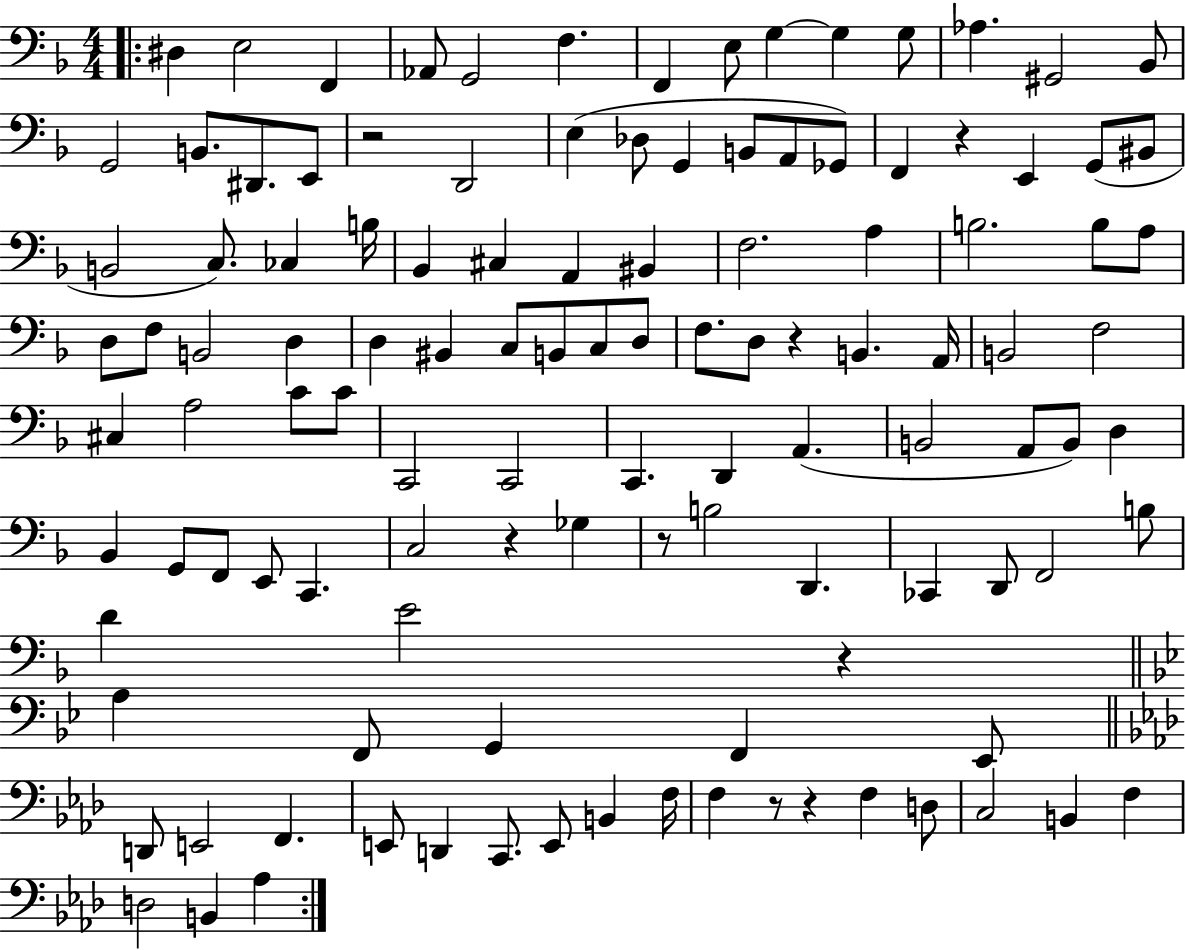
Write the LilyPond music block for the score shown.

{
  \clef bass
  \numericTimeSignature
  \time 4/4
  \key f \major
  \repeat volta 2 { \bar ".|:" dis4 e2 f,4 | aes,8 g,2 f4. | f,4 e8 g4~ g4 g8 | aes4. gis,2 bes,8 | \break g,2 b,8. dis,8. e,8 | r2 d,2 | e4( des8 g,4 b,8 a,8 ges,8) | f,4 r4 e,4 g,8( bis,8 | \break b,2 c8.) ces4 b16 | bes,4 cis4 a,4 bis,4 | f2. a4 | b2. b8 a8 | \break d8 f8 b,2 d4 | d4 bis,4 c8 b,8 c8 d8 | f8. d8 r4 b,4. a,16 | b,2 f2 | \break cis4 a2 c'8 c'8 | c,2 c,2 | c,4. d,4 a,4.( | b,2 a,8 b,8) d4 | \break bes,4 g,8 f,8 e,8 c,4. | c2 r4 ges4 | r8 b2 d,4. | ces,4 d,8 f,2 b8 | \break d'4 e'2 r4 | \bar "||" \break \key bes \major a4 f,8 g,4 f,4 ees,8 | \bar "||" \break \key f \minor d,8 e,2 f,4. | e,8 d,4 c,8. e,8 b,4 f16 | f4 r8 r4 f4 d8 | c2 b,4 f4 | \break d2 b,4 aes4 | }
}